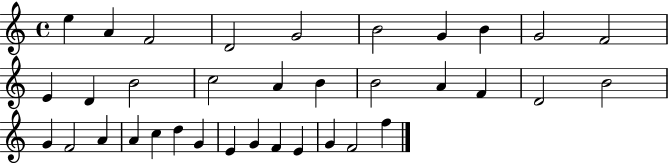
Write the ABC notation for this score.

X:1
T:
M:C
L:1/8
K:C
e2 A2 F4 | D4 G4 | B4 G2 B2 | G4 F4 |
E2 D2 B4 | c4 A2 B2 | B4 A2 F2 | D4 B4 |
G2 F4 A2 | A2 c2 d2 G2 | E2 G2 F2 E2 | G2 F4 f2 |]